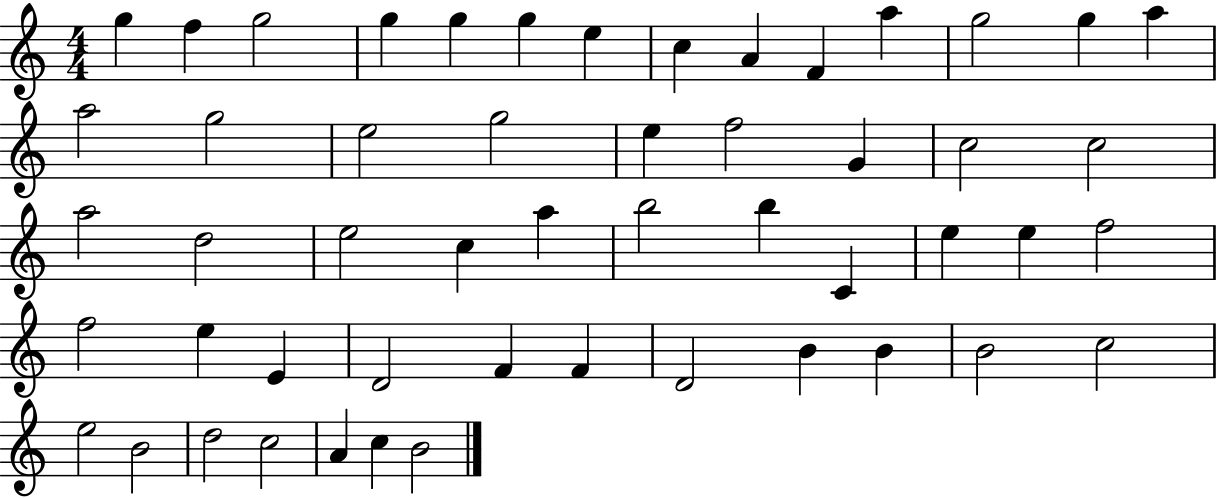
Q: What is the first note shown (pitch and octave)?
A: G5